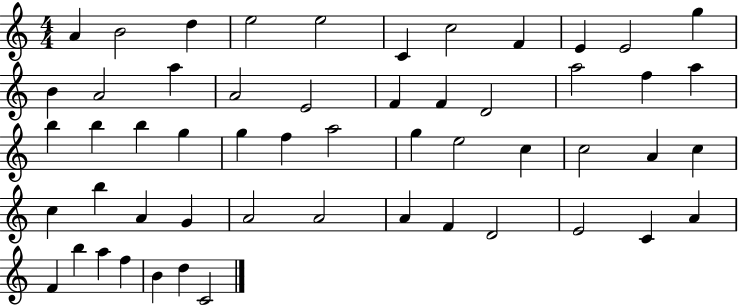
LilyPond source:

{
  \clef treble
  \numericTimeSignature
  \time 4/4
  \key c \major
  a'4 b'2 d''4 | e''2 e''2 | c'4 c''2 f'4 | e'4 e'2 g''4 | \break b'4 a'2 a''4 | a'2 e'2 | f'4 f'4 d'2 | a''2 f''4 a''4 | \break b''4 b''4 b''4 g''4 | g''4 f''4 a''2 | g''4 e''2 c''4 | c''2 a'4 c''4 | \break c''4 b''4 a'4 g'4 | a'2 a'2 | a'4 f'4 d'2 | e'2 c'4 a'4 | \break f'4 b''4 a''4 f''4 | b'4 d''4 c'2 | \bar "|."
}